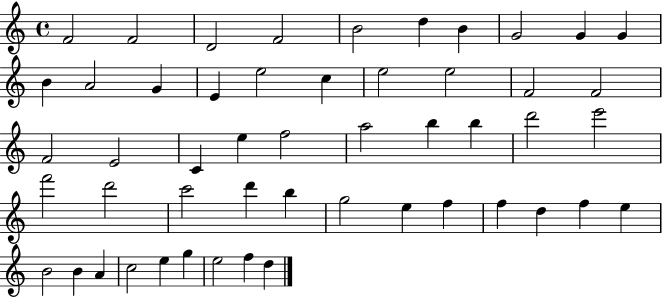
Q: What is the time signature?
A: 4/4